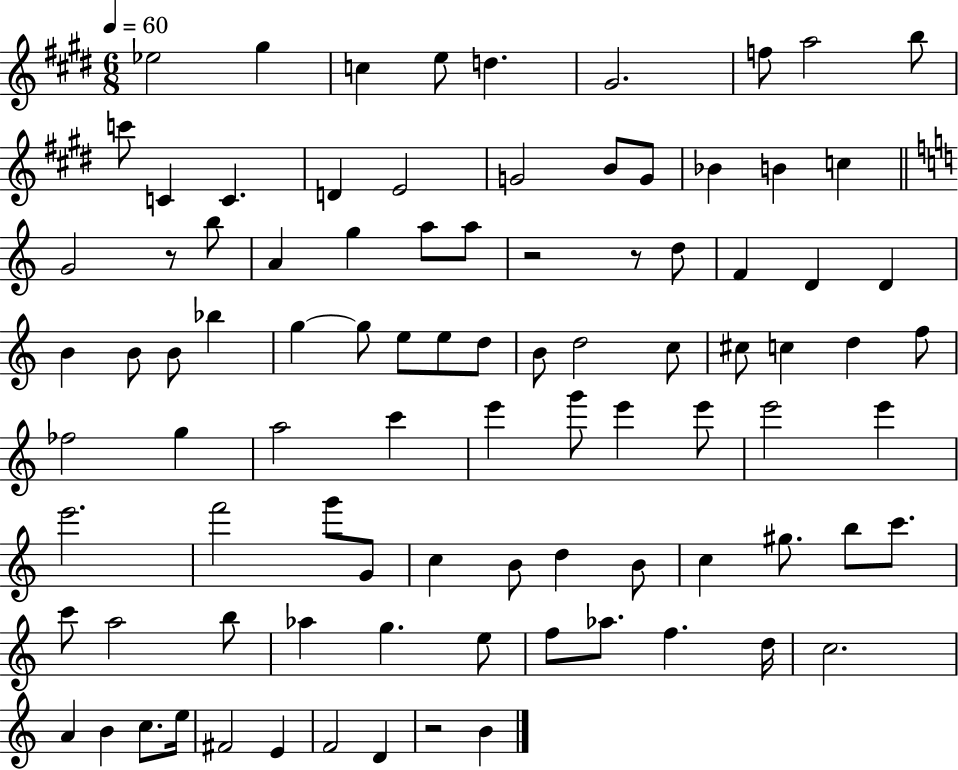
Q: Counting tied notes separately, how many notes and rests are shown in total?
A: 92